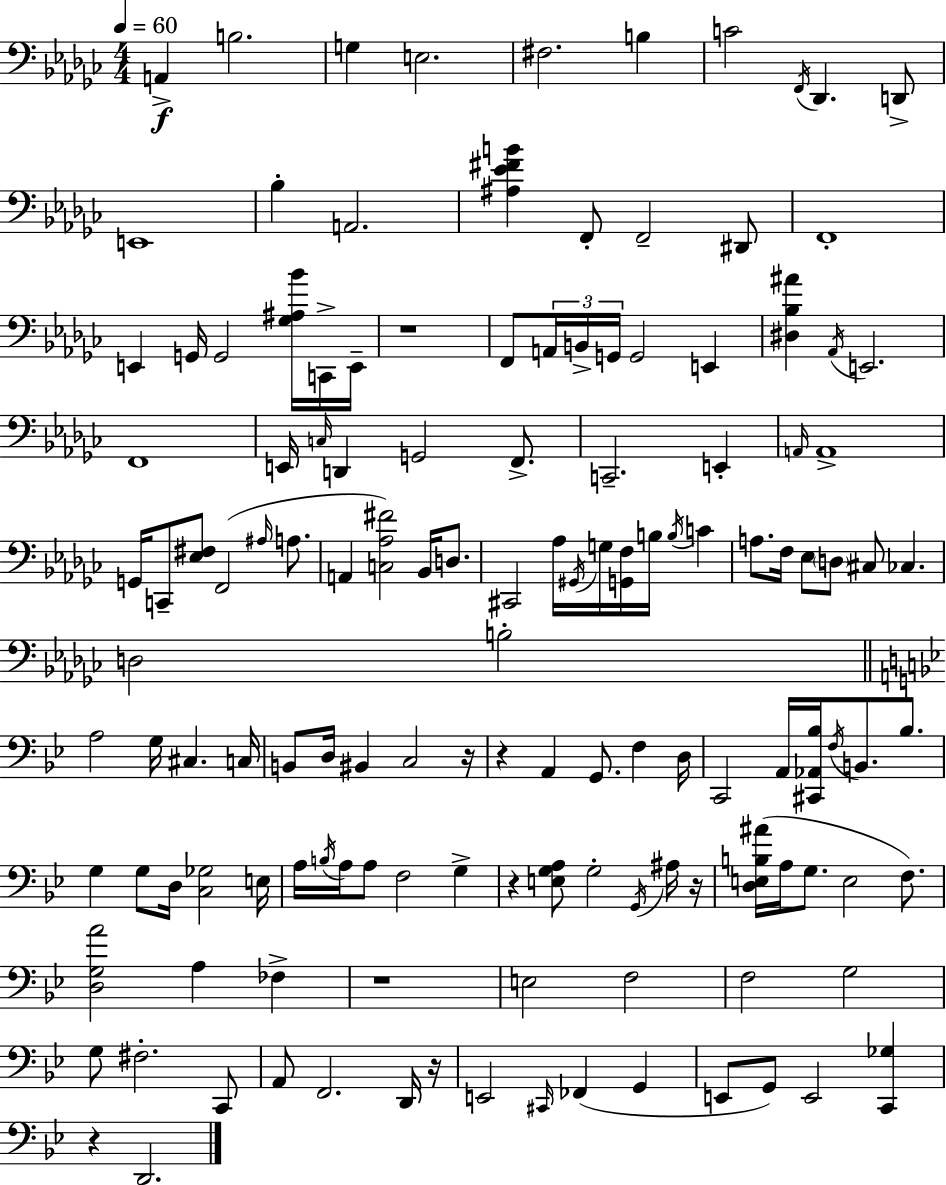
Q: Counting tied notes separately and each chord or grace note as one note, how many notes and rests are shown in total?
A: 137